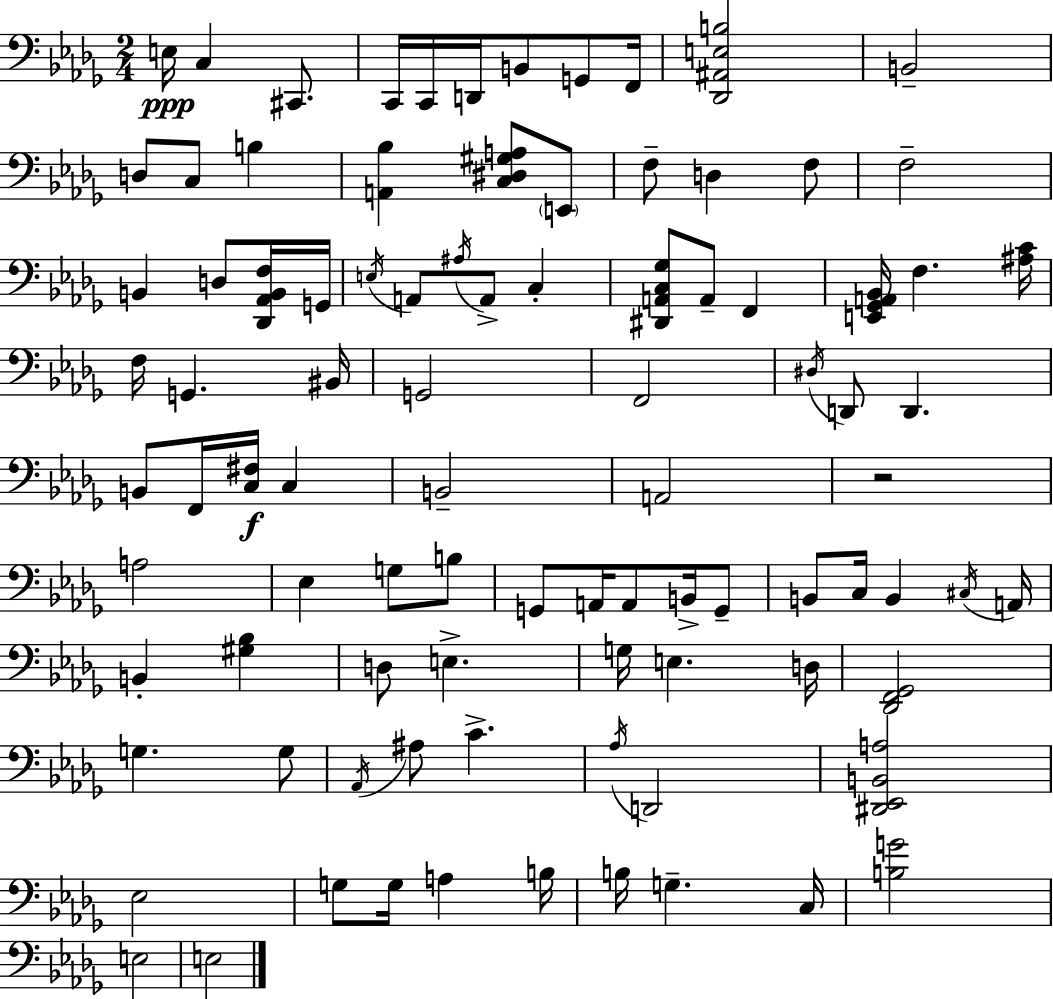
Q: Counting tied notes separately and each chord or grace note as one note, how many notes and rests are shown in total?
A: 92